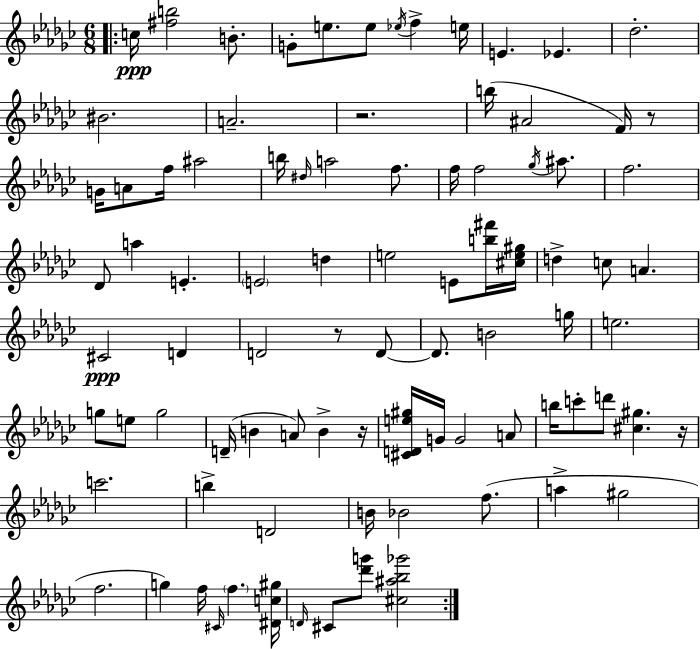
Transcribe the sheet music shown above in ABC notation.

X:1
T:
M:6/8
L:1/8
K:Ebm
|: !ppp!=c/2 [^f=b]4 .=B3/2 | .=G =e3/2 =e {/_e/2} !accent!f2 =e/2 | =E3 _E3 | .d6 |
^B6 | !tenuto!=A6 | z6 | (=b/2 ^A4 F/2) z |
=G/2 =A f/2 ^a4 | =b/2 {^d/2} =a4 f3/2 | f/2 f4 {/g/2} ^a3/2 | f6 |
D =a2 .=E3 | =E4 =d2 | =e4 =E [=b^f']/2 [^c=e^g]/2 | !accent!=d2 =c =A3 |
!ppp!^C4 =D2 | =D4 z =D- | =D3/2 =B4 =g/2 | =e6 |
=g =e =g4 | (!tenuto!=D/2 =B2 =A) !accent!=B2 z/2 | [^C=D=e^g]/2 =G/2 =G4 =A | =b/2 .=c' =d' [^c^g]3 z/2 |
=c'6 | !accent!=b2 =D4 | =B/2 _B4 (f3/2 | !accent!=a2 ^g4 |
f6 | =g2) f/2 {^C/2} f3 [^D=c^g]/2 | {=D/2} ^C [_d'=g'] [^c^ab_g']4 :|